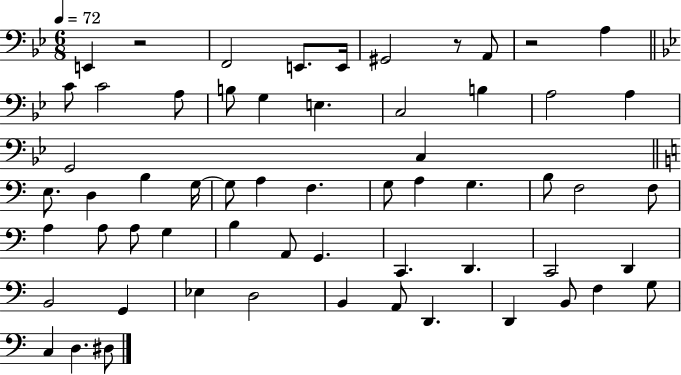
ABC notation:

X:1
T:
M:6/8
L:1/8
Q:1/4=72
K:Bb clef=bass
=E,,2 z4 | F,,4 =E,,3/2 =E,,/2 | ^G,,4 z A,, | z4 A,2 ||
K:Gm clef=bass
C C4 A, | =B, G,2 =E,3 | C,4 =B,2 | A,4 A,2 |
G,,4 C,2 ||
K:C clef=bass
E,3/2 D,2 B,2 G,/2- | G, A,2 F,3 | G, A,2 G,3 | B, F,4 F, |
A,2 A, A, G,2 | B,2 A,, G,,3 | C,,3 D,,3 | C,,4 D,,2 |
B,,4 G,,2 | _E,2 D,4 | B,,2 A,, D,,3 | D,,2 B,, F,2 G, |
C,2 D,3 ^D, |]